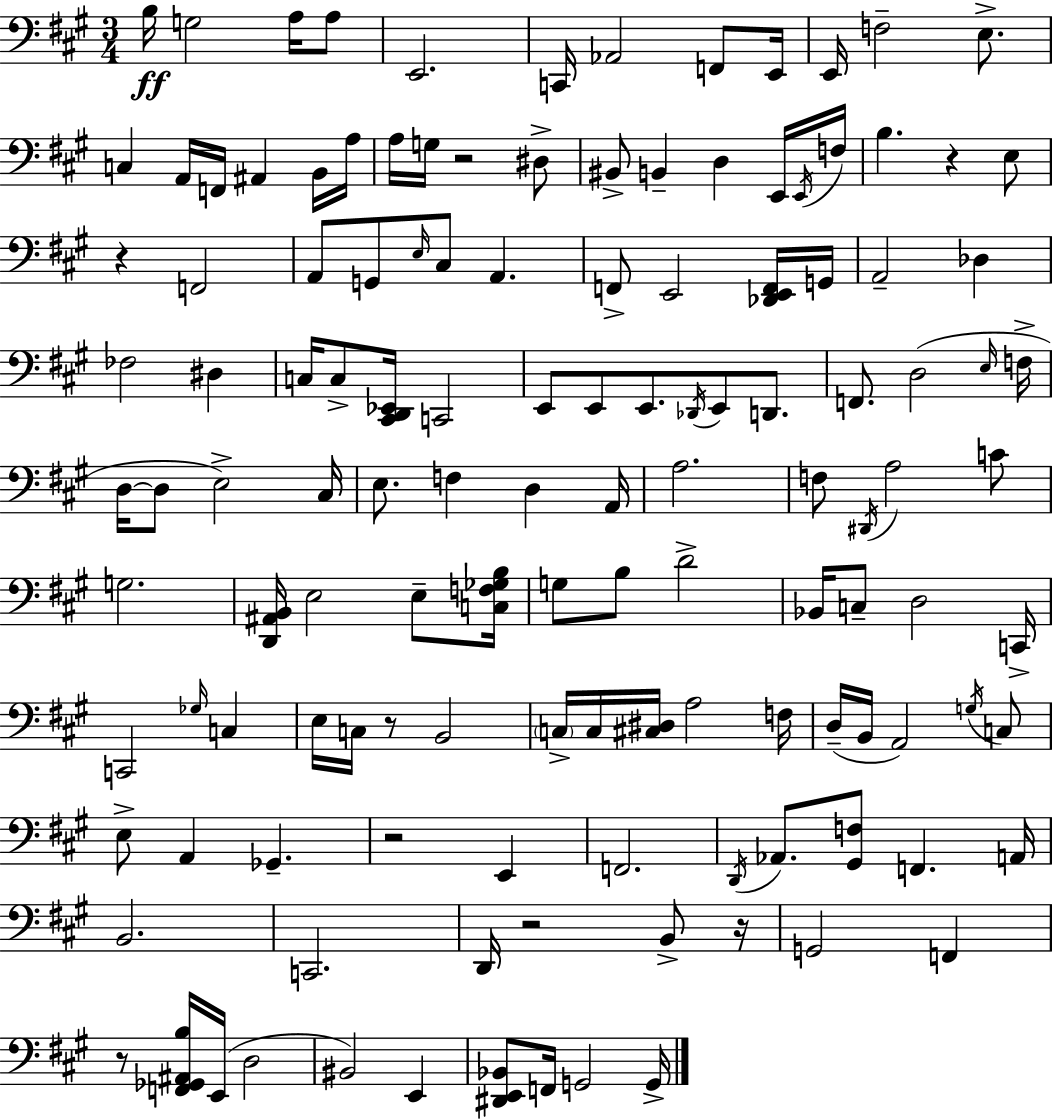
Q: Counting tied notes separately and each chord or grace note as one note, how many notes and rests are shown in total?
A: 131